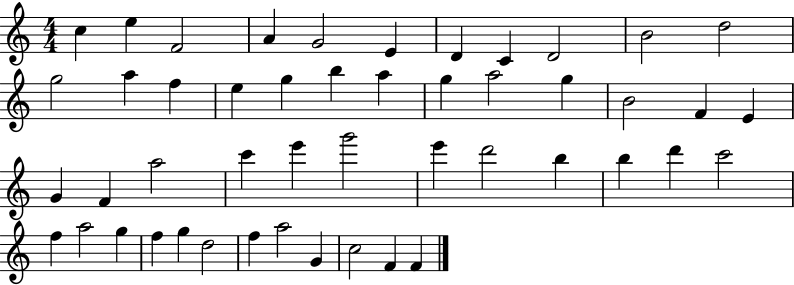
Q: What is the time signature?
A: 4/4